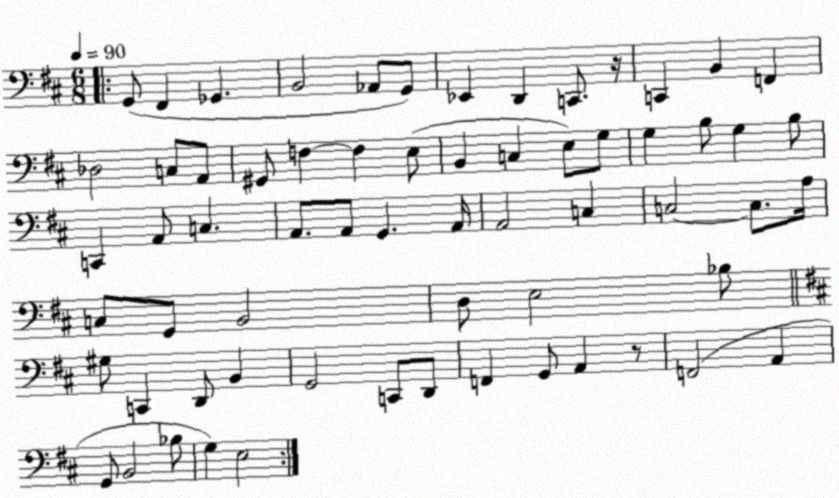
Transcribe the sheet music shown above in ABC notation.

X:1
T:
M:6/8
L:1/8
Q:1/4=90
K:D clef=bass
|: (G,, F,,2 _G,,3 | B,,4 _A,, G,,) | _E,,2 D,,2 =C,,3/2 z/2 | =C,,2 B,,2 =F,,2 |
_D,4 =C, A,, | ^G,, =F,2- =F,2 (E, | B,,2 =C,2 E,) G, | G,2 B, G,2 B, |
=C,,2 A,, =C,3 | A,,3/2 A,, G,,3 A,,/2 | A,,4 =C,2 | =C,4- =C,3/2 A,/2 |
=C, G,, B,,4 | D, E,4 _B, ||
K:D clef=bass
^G, =C,,2 D,, B,,2 | G,,4 =C,, D,, | =F,,2 G,, A,,2 z | (=F,,4 A,,2 |
G,, B,,4 _B, | G,2) E,4 :|